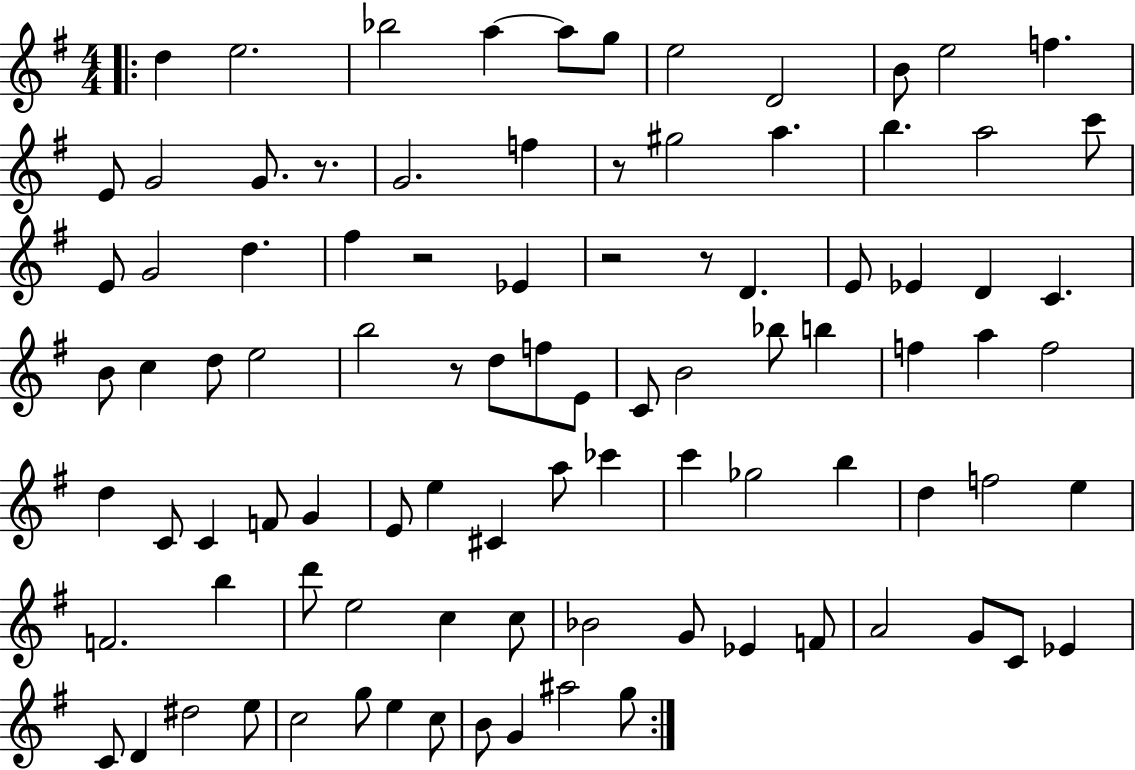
{
  \clef treble
  \numericTimeSignature
  \time 4/4
  \key g \major
  \repeat volta 2 { \bar ".|:" d''4 e''2. | bes''2 a''4~ a''8 g''8 | e''2 d'2 | b'8 e''2 f''4. | \break e'8 g'2 g'8. r8. | g'2. f''4 | r8 gis''2 a''4. | b''4. a''2 c'''8 | \break e'8 g'2 d''4. | fis''4 r2 ees'4 | r2 r8 d'4. | e'8 ees'4 d'4 c'4. | \break b'8 c''4 d''8 e''2 | b''2 r8 d''8 f''8 e'8 | c'8 b'2 bes''8 b''4 | f''4 a''4 f''2 | \break d''4 c'8 c'4 f'8 g'4 | e'8 e''4 cis'4 a''8 ces'''4 | c'''4 ges''2 b''4 | d''4 f''2 e''4 | \break f'2. b''4 | d'''8 e''2 c''4 c''8 | bes'2 g'8 ees'4 f'8 | a'2 g'8 c'8 ees'4 | \break c'8 d'4 dis''2 e''8 | c''2 g''8 e''4 c''8 | b'8 g'4 ais''2 g''8 | }
}